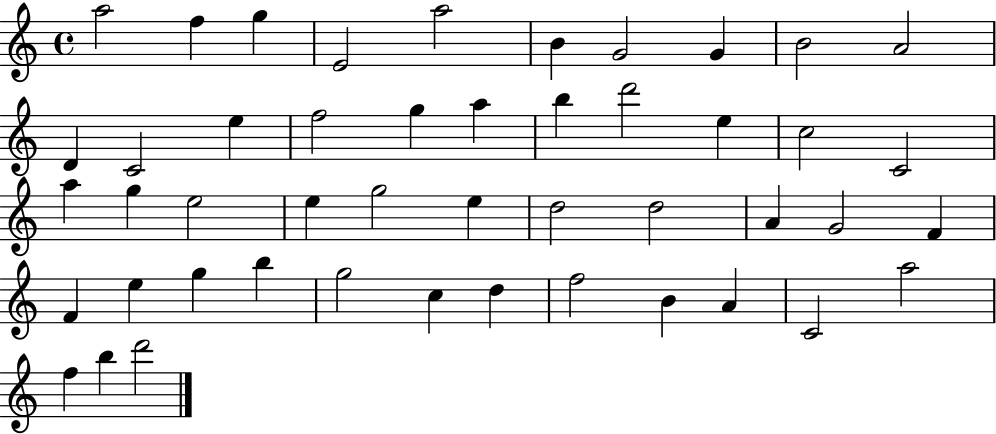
X:1
T:
M:C
L:1/8
K:C
a4 f2 g2 | E4 a4 | B2 G4 G2 | B4 A4 |
D2 C4 e2 | f4 g2 a2 | b2 d'4 e2 | c4 C4 |
a2 g2 e4 | e2 g4 e2 | d4 d4 | A2 G4 F2 |
F2 e2 g2 b2 | g4 c2 d2 | f4 B2 A2 | C4 a4 |
f2 b2 d'4 |]